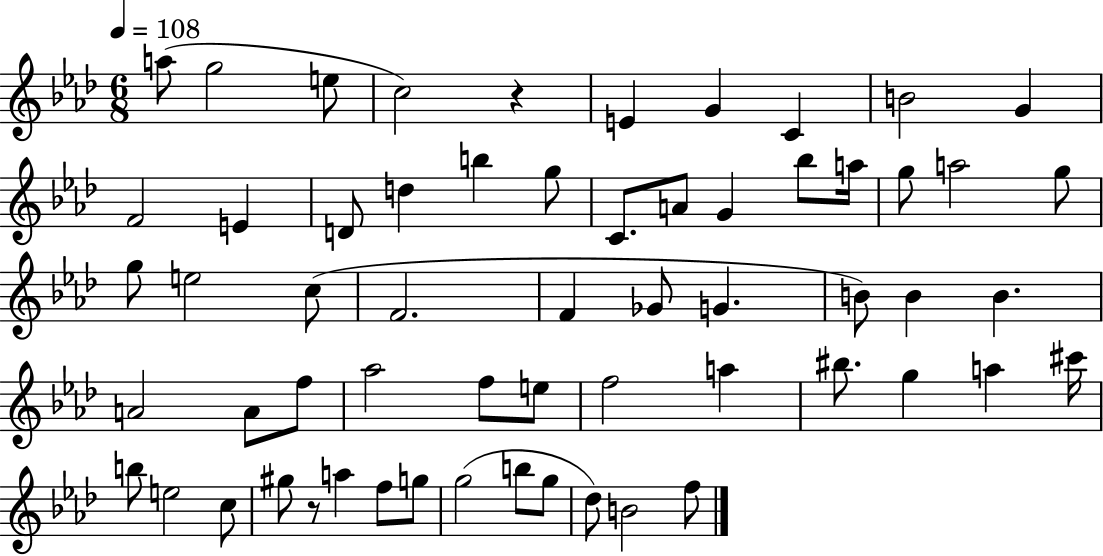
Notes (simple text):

A5/e G5/h E5/e C5/h R/q E4/q G4/q C4/q B4/h G4/q F4/h E4/q D4/e D5/q B5/q G5/e C4/e. A4/e G4/q Bb5/e A5/s G5/e A5/h G5/e G5/e E5/h C5/e F4/h. F4/q Gb4/e G4/q. B4/e B4/q B4/q. A4/h A4/e F5/e Ab5/h F5/e E5/e F5/h A5/q B#5/e. G5/q A5/q C#6/s B5/e E5/h C5/e G#5/e R/e A5/q F5/e G5/e G5/h B5/e G5/e Db5/e B4/h F5/e